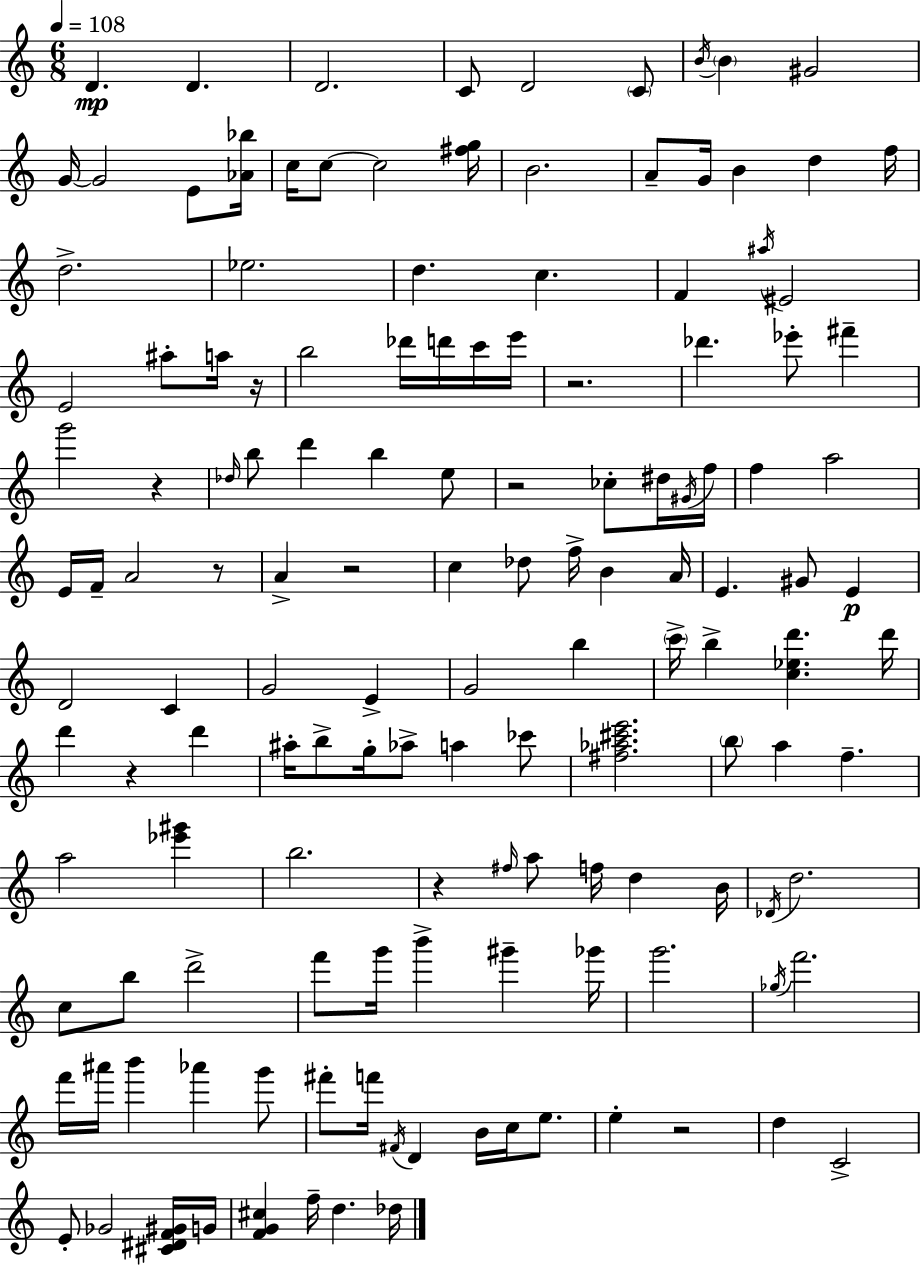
D4/q. D4/q. D4/h. C4/e D4/h C4/e {B4/s} B4/q G#4/h G4/s G4/h E4/e [Ab4,Bb5]/s C5/s C5/e C5/h [F#5,G5]/s B4/h. A4/e G4/s B4/q D5/q F5/s D5/h. Eb5/h. D5/q. C5/q. F4/q {A#5/s} E#4/h E4/h A#5/e A5/s R/s B5/h Db6/s D6/s C6/s E6/s R/h. Db6/q. Eb6/e F#6/q G6/h R/q {Db5/s} B5/e D6/q B5/q E5/e R/h Cb5/e D#5/s {G#4/s} F5/s F5/q A5/h E4/s F4/s A4/h R/e A4/q R/h C5/q Db5/e F5/s B4/q A4/s E4/q. G#4/e E4/q D4/h C4/q G4/h E4/q G4/h B5/q C6/s B5/q [C5,Eb5,D6]/q. D6/s D6/q R/q D6/q A#5/s B5/e G5/s Ab5/e A5/q Cb6/e [F#5,Ab5,C#6,E6]/h. B5/e A5/q F5/q. A5/h [Eb6,G#6]/q B5/h. R/q {F#5/s} A5/e F5/s D5/q B4/s {Db4/s} D5/h. C5/e B5/e D6/h F6/e G6/s B6/q G#6/q Gb6/s G6/h. {Gb5/s} F6/h. F6/s A#6/s B6/q Ab6/q G6/e F#6/e F6/s {F#4/s} D4/q B4/s C5/s E5/e. E5/q R/h D5/q C4/h E4/e Gb4/h [C#4,D#4,F4,G#4]/s G4/s [F4,G4,C#5]/q F5/s D5/q. Db5/s